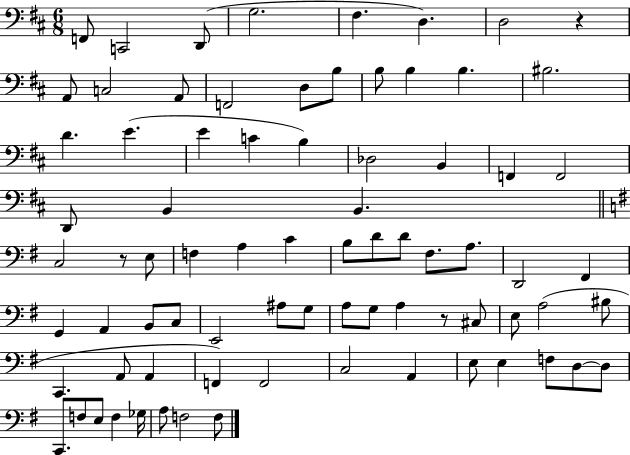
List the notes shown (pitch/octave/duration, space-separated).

F2/e C2/h D2/e G3/h. F#3/q. D3/q. D3/h R/q A2/e C3/h A2/e F2/h D3/e B3/e B3/e B3/q B3/q. B#3/h. D4/q. E4/q. E4/q C4/q B3/q Db3/h B2/q F2/q F2/h D2/e B2/q B2/q. C3/h R/e E3/e F3/q A3/q C4/q B3/e D4/e D4/e F#3/e. A3/e. D2/h F#2/q G2/q A2/q B2/e C3/e E2/h A#3/e G3/e A3/e G3/e A3/q R/e C#3/e E3/e A3/h B#3/e C2/q. A2/e A2/q F2/q F2/h C3/h A2/q E3/e E3/q F3/e D3/e D3/e C2/e. F3/e E3/e F3/q Gb3/s A3/e F3/h F3/e